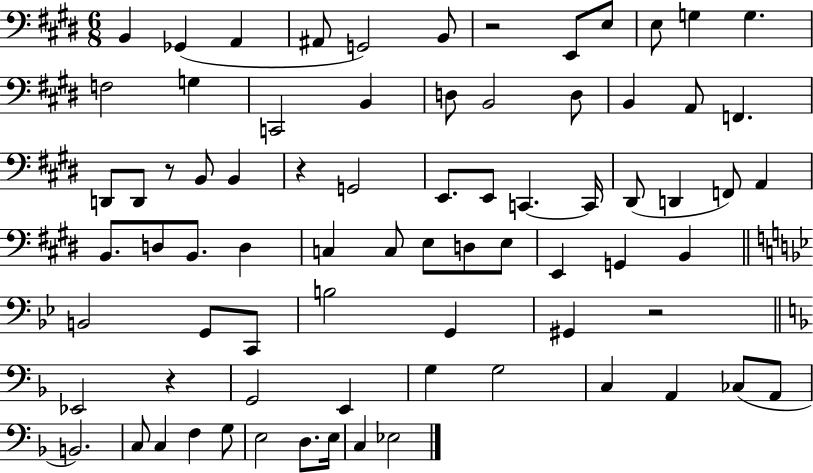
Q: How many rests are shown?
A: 5